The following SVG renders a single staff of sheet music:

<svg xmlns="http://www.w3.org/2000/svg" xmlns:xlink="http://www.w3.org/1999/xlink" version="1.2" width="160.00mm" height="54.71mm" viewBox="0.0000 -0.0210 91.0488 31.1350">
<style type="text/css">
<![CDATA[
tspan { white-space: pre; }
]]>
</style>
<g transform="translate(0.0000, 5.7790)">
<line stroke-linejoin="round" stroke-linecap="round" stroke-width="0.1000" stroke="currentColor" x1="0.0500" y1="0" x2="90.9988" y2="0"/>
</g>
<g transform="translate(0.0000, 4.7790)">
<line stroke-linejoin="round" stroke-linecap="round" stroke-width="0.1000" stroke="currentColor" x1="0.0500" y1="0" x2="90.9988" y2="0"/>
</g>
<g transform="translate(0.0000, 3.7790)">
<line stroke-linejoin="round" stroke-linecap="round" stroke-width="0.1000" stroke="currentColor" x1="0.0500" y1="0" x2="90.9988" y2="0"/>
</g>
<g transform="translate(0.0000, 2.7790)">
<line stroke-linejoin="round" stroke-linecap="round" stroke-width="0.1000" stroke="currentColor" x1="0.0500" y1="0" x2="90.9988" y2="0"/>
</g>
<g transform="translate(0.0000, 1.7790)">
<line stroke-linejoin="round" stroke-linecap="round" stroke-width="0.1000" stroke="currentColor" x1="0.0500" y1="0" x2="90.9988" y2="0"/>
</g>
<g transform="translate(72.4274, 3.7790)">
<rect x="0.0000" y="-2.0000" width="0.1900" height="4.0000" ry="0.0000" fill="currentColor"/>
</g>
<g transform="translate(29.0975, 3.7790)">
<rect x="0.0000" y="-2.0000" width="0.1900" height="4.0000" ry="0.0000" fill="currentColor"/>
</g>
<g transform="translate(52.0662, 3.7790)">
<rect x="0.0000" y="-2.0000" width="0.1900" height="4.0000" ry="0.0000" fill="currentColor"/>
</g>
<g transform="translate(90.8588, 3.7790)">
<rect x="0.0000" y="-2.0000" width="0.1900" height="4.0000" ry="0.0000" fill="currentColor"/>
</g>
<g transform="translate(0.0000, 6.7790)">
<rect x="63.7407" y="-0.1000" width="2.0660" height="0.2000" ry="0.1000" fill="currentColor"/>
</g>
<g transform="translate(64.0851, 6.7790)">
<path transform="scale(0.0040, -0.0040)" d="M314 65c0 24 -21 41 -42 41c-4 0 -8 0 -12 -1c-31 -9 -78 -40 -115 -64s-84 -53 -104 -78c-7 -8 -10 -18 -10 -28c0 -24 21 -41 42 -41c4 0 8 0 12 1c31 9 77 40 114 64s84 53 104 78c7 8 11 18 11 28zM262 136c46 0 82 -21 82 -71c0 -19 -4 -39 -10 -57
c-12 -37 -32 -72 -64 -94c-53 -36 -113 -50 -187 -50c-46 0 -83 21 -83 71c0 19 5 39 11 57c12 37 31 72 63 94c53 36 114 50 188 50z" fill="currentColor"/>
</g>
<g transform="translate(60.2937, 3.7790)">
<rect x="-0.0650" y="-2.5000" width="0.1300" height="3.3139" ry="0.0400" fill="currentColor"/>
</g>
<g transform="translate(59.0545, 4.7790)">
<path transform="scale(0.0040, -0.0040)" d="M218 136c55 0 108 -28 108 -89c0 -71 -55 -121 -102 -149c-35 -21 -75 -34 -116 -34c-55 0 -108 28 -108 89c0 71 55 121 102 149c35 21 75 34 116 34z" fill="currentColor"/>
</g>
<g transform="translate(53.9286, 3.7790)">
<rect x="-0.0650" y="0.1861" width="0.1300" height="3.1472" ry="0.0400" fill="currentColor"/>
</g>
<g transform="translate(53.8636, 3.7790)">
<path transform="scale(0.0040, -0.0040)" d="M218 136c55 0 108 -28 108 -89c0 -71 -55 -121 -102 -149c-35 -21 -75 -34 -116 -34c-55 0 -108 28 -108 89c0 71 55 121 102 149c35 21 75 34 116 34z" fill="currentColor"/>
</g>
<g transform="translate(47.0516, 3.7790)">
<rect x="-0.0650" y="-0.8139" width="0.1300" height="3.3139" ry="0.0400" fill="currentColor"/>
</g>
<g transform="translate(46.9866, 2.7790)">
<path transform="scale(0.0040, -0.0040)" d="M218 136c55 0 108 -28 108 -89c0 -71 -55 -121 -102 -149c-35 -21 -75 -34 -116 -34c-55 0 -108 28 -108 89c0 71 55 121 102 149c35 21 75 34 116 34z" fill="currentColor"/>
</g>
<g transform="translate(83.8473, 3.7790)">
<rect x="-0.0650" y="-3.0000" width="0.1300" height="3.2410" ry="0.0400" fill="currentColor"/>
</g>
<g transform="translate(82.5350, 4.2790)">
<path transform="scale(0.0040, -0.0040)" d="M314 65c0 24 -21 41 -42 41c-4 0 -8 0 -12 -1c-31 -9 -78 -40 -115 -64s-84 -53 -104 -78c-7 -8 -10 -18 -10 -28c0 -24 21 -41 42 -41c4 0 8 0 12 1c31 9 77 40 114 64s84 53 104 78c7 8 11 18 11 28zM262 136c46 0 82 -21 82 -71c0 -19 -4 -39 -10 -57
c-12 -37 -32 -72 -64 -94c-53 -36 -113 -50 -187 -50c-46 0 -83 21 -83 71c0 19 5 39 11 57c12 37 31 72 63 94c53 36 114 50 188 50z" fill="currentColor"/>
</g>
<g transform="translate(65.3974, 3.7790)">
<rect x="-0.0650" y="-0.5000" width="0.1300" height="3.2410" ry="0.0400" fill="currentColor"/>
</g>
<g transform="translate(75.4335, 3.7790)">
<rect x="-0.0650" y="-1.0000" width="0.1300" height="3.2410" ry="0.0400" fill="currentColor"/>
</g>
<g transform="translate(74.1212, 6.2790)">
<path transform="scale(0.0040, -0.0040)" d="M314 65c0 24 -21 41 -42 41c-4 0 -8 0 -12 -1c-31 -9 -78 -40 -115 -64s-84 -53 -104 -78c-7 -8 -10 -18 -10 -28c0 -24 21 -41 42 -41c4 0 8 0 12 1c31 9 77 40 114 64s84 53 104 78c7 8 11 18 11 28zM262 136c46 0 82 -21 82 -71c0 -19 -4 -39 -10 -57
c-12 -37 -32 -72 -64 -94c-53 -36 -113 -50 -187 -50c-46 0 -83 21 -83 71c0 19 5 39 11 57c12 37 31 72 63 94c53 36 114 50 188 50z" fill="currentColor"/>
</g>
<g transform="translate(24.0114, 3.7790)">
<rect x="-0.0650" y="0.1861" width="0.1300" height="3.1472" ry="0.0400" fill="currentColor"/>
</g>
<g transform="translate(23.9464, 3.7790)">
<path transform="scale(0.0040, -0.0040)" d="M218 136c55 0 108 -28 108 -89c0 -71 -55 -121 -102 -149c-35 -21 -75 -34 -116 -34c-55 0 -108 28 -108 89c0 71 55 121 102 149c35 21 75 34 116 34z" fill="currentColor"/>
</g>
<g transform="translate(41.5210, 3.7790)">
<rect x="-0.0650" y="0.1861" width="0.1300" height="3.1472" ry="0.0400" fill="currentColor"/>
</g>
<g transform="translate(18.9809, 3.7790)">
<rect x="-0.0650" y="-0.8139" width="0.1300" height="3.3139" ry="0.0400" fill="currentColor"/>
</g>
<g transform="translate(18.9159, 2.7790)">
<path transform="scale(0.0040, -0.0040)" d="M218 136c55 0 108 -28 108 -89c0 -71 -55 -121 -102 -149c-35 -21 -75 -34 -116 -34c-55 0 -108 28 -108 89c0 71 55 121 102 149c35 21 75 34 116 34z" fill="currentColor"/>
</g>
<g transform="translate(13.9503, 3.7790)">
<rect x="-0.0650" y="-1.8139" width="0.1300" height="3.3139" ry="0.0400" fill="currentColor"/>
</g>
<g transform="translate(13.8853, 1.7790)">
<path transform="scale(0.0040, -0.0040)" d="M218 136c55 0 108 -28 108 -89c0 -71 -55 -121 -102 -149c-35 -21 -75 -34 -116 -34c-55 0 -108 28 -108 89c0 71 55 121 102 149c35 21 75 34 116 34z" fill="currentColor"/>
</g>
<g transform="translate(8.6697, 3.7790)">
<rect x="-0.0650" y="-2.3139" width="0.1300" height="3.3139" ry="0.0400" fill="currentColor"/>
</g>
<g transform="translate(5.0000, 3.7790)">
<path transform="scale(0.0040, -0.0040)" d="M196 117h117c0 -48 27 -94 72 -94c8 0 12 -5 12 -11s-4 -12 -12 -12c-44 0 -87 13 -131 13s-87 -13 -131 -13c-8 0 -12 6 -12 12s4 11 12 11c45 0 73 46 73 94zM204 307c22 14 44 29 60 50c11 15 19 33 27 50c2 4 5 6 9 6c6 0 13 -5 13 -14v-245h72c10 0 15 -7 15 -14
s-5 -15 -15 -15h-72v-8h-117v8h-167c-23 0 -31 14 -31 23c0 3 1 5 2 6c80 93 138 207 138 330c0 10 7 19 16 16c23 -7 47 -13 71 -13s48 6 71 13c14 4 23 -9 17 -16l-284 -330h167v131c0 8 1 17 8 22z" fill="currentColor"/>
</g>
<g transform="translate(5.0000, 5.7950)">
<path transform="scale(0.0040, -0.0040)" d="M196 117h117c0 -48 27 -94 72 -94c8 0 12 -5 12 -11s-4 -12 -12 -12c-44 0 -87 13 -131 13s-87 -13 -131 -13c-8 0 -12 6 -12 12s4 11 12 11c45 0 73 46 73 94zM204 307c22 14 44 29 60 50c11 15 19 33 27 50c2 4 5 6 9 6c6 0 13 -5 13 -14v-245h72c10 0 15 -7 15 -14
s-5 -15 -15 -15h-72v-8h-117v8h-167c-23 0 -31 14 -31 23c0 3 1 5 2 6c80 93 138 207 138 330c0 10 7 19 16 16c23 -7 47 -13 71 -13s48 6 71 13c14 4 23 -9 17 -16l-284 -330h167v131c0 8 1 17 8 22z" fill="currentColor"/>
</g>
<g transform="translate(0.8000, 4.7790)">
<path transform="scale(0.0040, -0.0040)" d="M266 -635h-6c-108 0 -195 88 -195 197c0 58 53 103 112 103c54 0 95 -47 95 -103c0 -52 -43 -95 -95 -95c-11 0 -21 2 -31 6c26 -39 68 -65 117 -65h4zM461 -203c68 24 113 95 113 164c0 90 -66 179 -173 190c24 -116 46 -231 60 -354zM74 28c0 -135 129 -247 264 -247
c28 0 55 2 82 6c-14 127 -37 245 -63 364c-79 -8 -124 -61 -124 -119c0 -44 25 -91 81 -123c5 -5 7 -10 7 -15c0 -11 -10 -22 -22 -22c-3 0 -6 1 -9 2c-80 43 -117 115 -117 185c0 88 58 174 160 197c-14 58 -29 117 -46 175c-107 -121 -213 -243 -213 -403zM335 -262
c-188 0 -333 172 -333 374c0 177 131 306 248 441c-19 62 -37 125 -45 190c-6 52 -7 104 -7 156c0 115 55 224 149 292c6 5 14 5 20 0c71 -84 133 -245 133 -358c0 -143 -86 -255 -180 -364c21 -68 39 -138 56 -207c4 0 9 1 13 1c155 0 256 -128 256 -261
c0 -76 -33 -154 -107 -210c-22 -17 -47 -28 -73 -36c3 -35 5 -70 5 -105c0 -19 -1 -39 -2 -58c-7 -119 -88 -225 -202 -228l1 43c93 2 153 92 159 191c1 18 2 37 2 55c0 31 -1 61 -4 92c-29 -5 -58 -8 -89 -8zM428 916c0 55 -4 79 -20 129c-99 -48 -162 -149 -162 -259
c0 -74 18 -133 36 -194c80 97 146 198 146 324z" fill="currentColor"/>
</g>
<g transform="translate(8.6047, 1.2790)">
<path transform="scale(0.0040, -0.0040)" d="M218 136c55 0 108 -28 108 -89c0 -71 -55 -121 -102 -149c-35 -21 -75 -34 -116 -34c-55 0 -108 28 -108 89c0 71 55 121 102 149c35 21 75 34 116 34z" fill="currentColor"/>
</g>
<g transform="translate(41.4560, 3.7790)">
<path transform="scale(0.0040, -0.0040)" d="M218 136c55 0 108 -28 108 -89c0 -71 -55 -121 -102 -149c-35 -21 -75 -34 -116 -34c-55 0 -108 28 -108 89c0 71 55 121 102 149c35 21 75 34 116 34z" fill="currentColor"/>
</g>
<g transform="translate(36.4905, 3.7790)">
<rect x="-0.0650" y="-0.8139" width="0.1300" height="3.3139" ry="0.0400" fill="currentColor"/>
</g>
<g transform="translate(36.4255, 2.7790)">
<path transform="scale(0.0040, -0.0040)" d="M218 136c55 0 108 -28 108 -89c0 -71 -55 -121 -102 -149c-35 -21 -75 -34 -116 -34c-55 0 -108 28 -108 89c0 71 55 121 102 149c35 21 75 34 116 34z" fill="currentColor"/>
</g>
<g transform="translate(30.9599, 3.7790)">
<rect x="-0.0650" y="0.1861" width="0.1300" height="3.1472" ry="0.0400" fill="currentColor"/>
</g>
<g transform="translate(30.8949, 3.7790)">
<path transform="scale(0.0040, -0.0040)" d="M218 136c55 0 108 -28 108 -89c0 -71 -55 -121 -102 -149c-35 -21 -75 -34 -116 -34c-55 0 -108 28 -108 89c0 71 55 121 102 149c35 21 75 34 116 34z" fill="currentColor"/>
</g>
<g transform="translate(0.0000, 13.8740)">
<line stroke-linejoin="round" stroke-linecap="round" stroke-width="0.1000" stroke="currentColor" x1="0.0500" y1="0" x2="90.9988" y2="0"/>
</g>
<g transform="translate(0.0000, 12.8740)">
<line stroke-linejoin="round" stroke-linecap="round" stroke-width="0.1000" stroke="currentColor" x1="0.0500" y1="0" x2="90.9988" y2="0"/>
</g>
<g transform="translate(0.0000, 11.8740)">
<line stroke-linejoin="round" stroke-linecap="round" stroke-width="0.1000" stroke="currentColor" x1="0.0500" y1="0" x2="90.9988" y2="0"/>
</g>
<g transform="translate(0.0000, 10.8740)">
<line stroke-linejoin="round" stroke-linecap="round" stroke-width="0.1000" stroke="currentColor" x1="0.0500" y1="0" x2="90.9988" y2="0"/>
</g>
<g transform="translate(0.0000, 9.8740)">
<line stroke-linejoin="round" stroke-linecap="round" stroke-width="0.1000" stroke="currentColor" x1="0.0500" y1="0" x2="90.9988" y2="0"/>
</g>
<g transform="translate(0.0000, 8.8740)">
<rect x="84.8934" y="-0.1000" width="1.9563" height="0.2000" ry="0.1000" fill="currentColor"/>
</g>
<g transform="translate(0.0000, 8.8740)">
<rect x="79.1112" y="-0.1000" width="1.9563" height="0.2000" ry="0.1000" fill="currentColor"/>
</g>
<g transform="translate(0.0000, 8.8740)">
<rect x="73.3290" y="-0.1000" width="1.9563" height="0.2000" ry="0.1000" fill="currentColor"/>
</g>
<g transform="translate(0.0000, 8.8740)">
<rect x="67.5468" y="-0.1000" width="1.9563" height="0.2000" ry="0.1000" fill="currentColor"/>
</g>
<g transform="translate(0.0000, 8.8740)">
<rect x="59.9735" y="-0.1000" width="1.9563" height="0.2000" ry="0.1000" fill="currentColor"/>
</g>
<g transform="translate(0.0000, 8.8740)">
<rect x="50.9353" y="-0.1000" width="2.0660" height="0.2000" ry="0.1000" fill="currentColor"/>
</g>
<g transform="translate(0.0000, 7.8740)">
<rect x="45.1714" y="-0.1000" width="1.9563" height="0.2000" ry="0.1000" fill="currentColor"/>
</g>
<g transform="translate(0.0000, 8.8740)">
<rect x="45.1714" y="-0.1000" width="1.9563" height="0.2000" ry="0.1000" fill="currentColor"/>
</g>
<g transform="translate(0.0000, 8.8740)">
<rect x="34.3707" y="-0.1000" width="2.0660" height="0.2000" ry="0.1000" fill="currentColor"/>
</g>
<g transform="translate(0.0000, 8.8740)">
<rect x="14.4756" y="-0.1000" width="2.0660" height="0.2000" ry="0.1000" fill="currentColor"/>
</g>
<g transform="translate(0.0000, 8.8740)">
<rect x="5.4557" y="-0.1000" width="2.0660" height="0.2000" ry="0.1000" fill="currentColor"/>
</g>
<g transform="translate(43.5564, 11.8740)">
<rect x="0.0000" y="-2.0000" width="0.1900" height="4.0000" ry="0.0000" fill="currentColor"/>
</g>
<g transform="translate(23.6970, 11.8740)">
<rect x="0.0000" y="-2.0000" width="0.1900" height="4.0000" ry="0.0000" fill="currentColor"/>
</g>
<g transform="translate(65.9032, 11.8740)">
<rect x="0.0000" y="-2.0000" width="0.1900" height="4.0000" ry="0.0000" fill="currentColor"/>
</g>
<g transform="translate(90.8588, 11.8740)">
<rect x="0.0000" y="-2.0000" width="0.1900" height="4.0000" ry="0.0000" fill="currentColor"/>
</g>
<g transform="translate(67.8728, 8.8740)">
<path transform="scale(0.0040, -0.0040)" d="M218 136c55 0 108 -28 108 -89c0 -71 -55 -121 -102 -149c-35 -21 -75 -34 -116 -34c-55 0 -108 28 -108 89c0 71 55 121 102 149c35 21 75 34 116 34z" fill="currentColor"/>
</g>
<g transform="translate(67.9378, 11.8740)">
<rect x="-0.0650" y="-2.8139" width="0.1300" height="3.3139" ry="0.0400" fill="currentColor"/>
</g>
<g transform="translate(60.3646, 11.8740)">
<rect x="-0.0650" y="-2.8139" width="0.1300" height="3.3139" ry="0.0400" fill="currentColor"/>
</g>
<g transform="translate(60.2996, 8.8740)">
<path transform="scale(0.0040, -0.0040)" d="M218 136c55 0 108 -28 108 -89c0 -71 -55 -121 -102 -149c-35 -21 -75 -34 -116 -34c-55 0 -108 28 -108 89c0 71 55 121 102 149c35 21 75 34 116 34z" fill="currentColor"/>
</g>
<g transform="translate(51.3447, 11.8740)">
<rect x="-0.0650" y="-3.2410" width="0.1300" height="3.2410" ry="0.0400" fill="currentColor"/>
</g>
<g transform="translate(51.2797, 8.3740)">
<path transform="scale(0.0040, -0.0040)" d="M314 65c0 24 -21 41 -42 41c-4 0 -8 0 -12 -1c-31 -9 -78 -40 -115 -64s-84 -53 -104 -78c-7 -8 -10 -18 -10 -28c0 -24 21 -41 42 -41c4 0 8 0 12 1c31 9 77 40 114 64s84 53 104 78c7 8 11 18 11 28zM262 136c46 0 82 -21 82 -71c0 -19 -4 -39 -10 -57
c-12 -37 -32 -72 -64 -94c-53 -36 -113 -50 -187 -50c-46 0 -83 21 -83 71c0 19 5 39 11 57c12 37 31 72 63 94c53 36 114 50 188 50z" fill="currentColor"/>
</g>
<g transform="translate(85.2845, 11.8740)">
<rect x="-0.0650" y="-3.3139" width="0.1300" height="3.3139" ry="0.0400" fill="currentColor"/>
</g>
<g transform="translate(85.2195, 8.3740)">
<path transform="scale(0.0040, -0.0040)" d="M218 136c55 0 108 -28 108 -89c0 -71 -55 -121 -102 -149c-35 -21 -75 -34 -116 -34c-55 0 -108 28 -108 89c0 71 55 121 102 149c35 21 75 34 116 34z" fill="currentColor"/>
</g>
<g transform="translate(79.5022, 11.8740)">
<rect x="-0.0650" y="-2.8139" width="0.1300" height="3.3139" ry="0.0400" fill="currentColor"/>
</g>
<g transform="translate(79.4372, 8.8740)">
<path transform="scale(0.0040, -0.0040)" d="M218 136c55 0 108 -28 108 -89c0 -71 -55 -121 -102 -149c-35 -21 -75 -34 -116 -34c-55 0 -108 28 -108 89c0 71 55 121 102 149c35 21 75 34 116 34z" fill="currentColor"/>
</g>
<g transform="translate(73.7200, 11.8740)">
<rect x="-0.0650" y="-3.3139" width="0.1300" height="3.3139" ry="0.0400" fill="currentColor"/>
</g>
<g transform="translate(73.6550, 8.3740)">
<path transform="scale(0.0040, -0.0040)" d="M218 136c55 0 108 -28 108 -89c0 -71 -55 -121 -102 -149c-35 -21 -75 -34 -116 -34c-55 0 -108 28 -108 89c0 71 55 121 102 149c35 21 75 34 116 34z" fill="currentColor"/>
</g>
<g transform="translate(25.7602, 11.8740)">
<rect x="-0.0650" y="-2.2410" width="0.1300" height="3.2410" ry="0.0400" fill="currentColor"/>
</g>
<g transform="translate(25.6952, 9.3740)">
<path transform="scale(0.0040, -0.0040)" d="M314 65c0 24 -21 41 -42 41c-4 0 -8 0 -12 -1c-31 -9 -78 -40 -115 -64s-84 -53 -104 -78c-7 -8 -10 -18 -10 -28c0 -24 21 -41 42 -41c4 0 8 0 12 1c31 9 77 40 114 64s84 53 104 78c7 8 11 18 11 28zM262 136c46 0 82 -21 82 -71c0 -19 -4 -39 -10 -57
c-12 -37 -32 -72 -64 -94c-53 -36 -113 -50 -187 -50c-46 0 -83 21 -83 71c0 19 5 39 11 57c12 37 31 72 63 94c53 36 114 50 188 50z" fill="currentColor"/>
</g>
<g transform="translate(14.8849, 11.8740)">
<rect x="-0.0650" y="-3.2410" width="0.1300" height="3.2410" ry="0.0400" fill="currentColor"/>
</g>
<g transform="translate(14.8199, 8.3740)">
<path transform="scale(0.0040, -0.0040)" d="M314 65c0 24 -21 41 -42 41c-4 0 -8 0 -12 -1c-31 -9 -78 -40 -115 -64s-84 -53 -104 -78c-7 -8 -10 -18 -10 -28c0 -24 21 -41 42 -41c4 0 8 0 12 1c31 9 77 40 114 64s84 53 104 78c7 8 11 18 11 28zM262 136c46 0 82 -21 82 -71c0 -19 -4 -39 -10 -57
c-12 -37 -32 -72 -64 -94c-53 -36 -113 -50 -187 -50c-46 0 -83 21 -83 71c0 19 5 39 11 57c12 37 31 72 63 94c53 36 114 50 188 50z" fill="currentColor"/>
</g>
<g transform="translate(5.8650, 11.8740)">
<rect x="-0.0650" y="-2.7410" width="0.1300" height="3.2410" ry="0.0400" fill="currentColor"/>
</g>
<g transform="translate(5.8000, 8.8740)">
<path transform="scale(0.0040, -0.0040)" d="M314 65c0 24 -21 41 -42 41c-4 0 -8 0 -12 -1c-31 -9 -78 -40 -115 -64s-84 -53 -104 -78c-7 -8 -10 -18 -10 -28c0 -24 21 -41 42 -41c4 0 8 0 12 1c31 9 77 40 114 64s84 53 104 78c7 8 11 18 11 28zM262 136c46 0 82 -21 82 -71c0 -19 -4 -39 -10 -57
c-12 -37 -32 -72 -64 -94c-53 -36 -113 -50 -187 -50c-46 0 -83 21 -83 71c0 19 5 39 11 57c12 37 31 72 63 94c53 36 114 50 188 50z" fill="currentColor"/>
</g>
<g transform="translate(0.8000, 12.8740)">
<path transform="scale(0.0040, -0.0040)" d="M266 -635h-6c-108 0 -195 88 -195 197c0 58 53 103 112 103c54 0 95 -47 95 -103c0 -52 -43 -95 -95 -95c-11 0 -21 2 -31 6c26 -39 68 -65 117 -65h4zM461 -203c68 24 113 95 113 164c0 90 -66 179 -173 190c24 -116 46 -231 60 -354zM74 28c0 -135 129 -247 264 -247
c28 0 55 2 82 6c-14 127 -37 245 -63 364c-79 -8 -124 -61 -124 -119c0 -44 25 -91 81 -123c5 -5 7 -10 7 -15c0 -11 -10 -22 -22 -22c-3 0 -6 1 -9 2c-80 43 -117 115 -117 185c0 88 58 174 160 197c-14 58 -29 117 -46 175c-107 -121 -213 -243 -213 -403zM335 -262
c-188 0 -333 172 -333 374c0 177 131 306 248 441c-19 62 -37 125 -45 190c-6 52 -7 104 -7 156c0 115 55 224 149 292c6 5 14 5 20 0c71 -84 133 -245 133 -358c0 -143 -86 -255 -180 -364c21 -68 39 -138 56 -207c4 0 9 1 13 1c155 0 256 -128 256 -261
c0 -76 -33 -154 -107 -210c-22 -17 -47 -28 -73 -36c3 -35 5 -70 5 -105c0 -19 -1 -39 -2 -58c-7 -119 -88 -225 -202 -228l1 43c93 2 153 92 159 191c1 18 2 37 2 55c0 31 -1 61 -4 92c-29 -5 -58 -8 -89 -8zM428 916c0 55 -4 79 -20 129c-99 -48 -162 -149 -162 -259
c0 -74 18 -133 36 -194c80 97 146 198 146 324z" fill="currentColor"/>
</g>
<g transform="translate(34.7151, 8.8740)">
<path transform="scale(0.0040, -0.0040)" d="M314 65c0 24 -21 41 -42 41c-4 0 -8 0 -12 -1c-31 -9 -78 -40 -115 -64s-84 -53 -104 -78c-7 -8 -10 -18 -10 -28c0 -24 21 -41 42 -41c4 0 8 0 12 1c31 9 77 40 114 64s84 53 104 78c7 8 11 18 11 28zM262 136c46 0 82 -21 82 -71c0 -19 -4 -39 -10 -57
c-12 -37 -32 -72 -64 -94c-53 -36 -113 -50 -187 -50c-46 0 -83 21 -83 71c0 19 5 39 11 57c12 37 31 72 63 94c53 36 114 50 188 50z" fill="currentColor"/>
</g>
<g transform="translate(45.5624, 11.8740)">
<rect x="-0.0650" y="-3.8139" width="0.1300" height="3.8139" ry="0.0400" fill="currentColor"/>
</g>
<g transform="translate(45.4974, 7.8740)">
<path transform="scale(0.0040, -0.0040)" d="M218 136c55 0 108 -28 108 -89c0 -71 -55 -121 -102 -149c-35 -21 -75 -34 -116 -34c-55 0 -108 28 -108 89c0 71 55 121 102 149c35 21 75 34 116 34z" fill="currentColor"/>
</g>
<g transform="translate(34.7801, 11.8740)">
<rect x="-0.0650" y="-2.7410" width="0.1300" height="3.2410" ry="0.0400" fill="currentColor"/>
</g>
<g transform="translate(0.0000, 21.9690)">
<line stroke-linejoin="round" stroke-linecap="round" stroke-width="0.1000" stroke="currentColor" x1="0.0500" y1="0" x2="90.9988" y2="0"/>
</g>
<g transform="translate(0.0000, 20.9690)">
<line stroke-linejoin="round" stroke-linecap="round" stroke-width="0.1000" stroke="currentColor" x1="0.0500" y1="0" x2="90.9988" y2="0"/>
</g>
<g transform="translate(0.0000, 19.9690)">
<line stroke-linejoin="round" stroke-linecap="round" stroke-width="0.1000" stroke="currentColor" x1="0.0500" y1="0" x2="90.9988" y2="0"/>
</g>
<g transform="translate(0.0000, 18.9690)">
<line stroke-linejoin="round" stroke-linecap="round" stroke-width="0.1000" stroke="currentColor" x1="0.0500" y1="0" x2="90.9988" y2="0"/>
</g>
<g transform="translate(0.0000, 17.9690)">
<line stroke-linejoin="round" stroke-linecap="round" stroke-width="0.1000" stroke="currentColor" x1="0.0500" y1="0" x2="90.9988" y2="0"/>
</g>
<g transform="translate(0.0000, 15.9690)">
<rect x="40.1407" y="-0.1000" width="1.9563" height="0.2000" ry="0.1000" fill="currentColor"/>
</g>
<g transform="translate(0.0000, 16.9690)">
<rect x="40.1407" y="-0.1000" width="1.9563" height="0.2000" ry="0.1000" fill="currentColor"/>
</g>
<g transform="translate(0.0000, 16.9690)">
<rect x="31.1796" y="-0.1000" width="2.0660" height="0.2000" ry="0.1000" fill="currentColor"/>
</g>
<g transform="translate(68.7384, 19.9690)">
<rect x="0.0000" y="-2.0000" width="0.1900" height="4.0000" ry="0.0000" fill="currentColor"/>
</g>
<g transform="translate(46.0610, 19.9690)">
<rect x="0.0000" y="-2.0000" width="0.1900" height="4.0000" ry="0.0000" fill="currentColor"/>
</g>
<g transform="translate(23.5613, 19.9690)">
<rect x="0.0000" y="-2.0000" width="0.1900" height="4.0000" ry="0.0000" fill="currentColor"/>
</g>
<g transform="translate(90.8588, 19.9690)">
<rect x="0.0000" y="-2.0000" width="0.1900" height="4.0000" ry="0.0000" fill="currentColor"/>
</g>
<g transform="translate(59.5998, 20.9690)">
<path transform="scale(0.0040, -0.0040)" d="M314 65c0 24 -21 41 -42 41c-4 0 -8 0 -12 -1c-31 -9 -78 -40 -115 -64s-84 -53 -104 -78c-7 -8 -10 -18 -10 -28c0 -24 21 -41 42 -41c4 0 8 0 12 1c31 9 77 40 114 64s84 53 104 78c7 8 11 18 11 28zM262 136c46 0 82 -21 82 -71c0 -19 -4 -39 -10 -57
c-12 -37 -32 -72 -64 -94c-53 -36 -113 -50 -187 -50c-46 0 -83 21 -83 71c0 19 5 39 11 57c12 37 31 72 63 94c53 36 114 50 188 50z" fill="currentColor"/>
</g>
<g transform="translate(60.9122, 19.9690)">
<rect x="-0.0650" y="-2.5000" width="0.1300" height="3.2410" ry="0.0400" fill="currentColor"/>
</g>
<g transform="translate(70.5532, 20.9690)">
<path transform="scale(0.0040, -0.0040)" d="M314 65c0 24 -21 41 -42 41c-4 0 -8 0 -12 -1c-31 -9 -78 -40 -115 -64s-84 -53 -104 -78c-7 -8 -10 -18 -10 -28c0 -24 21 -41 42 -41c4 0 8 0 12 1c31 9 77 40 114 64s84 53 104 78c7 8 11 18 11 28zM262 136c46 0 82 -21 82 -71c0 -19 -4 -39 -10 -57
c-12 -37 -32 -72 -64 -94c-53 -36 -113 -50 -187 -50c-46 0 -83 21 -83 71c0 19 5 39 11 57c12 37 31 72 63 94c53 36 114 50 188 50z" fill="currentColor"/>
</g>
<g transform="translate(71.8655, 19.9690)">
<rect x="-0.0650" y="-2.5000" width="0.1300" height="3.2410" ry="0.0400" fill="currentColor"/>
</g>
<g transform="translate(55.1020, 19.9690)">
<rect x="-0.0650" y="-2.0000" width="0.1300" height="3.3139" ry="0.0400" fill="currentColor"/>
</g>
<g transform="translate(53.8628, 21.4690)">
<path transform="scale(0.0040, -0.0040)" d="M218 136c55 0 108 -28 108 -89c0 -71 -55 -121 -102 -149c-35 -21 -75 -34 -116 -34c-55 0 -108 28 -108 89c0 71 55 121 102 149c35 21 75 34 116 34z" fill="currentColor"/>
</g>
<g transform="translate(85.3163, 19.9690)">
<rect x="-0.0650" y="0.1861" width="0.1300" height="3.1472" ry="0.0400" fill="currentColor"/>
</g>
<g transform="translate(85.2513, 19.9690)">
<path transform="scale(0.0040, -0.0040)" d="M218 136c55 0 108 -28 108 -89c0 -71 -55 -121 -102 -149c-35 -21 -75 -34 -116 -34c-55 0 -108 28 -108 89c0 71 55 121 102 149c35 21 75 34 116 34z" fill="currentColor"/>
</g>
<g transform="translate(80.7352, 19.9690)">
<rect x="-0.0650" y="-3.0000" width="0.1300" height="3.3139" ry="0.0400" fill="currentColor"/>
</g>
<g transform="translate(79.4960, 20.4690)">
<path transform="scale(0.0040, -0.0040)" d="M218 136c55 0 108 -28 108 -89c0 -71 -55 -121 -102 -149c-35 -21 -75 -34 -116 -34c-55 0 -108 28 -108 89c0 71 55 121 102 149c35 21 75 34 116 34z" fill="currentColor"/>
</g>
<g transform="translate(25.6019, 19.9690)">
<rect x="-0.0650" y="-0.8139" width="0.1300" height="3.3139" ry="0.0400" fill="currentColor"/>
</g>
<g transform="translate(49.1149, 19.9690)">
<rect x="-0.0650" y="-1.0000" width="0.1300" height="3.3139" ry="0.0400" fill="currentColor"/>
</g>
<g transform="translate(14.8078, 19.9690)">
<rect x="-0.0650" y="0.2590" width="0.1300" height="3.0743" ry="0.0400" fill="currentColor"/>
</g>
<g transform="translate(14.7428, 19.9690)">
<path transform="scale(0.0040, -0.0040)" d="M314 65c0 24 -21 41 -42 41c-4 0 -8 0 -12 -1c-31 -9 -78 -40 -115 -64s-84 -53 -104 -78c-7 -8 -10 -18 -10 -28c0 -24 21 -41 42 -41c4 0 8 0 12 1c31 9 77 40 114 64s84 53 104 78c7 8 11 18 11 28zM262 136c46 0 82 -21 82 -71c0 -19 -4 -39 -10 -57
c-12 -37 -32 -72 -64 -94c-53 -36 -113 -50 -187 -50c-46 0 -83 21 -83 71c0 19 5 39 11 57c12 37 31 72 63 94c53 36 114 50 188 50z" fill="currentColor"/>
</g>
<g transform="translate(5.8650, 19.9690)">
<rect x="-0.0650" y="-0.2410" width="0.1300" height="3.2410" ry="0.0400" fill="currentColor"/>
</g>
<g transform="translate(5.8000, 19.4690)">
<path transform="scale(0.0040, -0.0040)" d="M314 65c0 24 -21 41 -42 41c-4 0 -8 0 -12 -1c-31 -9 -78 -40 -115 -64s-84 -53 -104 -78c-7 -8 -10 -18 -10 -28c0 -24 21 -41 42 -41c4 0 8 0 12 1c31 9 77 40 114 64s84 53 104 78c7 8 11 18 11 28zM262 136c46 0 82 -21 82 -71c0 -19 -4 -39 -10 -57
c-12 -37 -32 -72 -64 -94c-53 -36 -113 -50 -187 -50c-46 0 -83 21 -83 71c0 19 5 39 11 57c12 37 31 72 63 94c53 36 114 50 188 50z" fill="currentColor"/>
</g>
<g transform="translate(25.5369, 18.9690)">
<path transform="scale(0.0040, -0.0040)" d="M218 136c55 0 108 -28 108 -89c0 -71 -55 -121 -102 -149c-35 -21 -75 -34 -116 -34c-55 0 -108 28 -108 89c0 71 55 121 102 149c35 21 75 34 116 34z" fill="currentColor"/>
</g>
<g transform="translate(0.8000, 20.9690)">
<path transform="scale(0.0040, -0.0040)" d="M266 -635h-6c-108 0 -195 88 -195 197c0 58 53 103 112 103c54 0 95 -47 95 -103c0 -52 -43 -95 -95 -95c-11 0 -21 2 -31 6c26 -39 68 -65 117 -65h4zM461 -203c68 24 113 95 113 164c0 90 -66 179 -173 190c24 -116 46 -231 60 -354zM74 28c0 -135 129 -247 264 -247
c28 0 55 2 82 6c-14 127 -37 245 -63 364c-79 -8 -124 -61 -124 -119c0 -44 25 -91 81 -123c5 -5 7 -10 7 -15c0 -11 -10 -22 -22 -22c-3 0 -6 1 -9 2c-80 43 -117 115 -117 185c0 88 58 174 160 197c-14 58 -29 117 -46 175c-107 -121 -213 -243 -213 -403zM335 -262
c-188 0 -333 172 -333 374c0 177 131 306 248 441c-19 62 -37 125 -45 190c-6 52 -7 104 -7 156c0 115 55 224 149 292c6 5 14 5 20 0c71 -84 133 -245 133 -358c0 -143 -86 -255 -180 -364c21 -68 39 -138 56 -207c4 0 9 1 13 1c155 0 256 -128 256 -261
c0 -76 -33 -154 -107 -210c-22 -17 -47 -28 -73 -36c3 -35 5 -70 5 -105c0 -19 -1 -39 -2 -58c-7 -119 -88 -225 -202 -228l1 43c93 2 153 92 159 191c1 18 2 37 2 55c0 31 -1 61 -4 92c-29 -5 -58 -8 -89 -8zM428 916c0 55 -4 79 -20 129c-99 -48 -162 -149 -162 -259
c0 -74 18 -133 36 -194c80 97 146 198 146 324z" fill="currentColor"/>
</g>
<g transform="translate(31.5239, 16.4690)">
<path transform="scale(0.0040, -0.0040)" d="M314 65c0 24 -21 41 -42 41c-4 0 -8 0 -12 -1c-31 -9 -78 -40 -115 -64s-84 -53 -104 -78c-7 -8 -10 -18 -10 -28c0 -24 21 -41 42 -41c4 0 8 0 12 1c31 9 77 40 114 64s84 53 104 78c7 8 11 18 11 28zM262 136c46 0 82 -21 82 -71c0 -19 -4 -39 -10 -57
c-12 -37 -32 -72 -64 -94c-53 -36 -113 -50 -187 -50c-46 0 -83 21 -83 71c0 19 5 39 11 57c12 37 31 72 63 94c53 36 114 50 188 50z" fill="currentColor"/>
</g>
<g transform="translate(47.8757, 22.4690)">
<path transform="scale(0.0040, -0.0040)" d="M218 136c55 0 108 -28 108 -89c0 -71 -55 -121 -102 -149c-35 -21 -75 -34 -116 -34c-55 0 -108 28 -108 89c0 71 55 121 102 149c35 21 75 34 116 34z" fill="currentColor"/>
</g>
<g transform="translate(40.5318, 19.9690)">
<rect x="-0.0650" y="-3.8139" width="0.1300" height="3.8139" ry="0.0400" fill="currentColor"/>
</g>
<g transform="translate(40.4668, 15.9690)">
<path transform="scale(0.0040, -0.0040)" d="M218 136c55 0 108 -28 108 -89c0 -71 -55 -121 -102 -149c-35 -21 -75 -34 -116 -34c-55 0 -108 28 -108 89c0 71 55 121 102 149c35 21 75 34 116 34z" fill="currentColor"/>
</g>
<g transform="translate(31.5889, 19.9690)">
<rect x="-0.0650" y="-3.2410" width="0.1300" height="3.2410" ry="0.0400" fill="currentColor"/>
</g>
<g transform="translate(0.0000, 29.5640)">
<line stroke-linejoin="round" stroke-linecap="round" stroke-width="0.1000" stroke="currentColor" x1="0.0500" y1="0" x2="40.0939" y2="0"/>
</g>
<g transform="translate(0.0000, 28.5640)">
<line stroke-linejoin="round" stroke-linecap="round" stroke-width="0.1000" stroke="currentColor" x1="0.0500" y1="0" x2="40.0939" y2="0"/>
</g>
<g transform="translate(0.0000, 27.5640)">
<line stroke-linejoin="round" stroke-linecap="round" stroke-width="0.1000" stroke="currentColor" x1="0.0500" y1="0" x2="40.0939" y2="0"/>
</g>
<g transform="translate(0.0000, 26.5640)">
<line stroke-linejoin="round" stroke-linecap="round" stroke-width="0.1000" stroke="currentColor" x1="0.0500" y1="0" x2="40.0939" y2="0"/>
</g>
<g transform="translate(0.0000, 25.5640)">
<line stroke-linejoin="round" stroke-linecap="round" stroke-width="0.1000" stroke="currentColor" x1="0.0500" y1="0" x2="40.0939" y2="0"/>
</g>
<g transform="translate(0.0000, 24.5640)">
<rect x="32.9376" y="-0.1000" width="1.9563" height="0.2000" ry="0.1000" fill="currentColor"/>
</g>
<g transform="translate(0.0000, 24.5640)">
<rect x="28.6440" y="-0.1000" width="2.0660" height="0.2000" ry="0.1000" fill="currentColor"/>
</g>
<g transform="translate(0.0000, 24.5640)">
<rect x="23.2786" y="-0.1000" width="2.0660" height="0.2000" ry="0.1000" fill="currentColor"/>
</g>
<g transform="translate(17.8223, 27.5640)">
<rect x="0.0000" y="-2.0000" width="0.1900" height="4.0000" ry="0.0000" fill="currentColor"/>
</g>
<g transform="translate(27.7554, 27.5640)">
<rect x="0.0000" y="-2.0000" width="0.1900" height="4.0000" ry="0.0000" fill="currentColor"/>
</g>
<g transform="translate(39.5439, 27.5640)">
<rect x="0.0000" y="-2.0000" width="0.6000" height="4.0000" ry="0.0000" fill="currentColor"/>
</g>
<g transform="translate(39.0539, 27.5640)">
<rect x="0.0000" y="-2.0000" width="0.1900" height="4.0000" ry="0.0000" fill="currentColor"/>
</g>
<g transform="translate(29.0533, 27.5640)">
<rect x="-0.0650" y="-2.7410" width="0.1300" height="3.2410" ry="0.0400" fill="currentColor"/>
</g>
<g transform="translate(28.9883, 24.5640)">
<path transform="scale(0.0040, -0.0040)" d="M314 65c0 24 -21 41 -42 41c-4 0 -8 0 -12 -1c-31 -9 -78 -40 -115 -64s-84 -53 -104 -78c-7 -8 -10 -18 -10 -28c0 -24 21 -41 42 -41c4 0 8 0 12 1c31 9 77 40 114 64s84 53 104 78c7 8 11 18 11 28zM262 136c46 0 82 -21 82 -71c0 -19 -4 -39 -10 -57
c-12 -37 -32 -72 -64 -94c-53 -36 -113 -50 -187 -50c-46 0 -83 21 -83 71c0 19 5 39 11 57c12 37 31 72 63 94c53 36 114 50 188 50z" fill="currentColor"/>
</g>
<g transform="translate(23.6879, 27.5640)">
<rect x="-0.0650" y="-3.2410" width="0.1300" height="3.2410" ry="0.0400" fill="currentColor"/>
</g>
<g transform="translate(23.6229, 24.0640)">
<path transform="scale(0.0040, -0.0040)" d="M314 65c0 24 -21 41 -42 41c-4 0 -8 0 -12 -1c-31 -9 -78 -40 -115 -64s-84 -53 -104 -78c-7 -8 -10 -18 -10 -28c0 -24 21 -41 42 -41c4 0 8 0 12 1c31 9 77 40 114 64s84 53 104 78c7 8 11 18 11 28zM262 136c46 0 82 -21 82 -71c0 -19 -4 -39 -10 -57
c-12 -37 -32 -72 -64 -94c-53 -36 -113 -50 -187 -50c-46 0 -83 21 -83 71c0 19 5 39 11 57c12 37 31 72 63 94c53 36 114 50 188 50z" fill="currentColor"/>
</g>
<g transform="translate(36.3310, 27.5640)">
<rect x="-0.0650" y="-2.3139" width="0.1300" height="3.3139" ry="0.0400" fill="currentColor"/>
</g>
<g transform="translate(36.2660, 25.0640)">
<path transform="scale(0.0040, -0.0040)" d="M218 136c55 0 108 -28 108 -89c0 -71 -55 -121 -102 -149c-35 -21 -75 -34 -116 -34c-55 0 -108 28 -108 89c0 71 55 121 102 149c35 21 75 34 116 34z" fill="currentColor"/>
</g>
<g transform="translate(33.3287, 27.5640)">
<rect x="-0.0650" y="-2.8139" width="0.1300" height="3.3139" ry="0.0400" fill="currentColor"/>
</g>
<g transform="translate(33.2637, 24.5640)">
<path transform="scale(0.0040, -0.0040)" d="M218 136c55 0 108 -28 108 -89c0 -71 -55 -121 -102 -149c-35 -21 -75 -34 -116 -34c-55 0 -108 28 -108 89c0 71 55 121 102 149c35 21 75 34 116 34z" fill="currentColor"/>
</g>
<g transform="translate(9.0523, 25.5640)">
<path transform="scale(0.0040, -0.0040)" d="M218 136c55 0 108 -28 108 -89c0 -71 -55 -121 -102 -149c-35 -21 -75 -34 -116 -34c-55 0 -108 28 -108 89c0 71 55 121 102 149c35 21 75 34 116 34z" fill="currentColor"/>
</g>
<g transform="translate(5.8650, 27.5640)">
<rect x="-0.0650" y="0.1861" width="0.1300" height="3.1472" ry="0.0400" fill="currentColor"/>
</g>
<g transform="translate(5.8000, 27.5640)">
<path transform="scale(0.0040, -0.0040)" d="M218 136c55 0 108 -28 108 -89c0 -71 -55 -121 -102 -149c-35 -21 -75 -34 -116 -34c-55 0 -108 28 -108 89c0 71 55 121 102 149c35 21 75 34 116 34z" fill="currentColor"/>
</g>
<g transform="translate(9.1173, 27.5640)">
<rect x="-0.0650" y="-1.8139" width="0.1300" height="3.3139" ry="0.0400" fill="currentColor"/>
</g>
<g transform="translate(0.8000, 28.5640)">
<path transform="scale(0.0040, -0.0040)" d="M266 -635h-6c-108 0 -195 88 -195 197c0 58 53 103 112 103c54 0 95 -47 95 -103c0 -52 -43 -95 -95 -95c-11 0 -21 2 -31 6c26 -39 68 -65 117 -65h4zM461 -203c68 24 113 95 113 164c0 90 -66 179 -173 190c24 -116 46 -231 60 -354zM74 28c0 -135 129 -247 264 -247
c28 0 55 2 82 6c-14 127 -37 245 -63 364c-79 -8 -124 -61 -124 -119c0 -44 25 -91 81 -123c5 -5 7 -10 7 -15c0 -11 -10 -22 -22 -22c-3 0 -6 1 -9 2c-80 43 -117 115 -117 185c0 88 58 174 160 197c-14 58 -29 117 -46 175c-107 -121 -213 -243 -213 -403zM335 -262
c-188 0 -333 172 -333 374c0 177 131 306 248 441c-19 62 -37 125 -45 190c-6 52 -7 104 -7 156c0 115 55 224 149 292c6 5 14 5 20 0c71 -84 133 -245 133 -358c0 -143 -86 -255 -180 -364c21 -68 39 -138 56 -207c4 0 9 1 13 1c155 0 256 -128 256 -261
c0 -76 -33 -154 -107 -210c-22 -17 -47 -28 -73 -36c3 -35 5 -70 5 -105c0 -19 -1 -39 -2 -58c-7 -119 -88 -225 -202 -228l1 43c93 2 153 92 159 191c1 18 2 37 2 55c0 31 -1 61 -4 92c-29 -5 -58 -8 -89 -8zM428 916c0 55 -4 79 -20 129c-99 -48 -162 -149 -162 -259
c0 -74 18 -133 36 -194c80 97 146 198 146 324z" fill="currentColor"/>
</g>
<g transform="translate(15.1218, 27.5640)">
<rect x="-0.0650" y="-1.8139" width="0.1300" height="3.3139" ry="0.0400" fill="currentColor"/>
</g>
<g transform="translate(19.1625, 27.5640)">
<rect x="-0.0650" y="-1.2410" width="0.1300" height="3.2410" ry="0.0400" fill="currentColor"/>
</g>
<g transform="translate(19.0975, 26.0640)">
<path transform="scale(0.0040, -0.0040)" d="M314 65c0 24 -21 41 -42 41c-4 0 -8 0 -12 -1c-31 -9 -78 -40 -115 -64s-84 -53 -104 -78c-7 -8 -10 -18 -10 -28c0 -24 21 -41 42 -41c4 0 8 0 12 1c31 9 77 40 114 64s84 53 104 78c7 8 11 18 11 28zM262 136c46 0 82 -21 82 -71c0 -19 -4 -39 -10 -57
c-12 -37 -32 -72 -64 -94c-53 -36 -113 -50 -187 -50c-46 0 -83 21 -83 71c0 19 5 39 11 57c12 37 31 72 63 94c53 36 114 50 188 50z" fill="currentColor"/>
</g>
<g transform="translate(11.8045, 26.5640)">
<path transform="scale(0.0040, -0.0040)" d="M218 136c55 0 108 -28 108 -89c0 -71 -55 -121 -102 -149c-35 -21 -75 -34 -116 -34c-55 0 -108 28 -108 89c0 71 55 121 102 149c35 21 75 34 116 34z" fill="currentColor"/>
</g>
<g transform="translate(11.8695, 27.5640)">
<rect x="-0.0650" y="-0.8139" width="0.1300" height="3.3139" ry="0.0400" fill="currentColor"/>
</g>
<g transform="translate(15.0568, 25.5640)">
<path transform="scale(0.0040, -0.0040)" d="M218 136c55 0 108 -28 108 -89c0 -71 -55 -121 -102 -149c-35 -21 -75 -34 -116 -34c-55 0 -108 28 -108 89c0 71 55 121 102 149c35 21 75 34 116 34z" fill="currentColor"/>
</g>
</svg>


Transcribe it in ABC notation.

X:1
T:
M:4/4
L:1/8
K:C
g2 f2 d2 B2 | B2 d2 B2 d2 | B2 G2 C4 | D4 A4 |
a4 b4 | g4 a4 | c'2 b4 a2 | a2 b2 a2 b2 |
c4 B4 | d2 b4 c'2 | D2 F2 G4 | G4 A2 B2 |
B2 f2 d2 f2 | e4 b4 | a4 a2 g2 |]